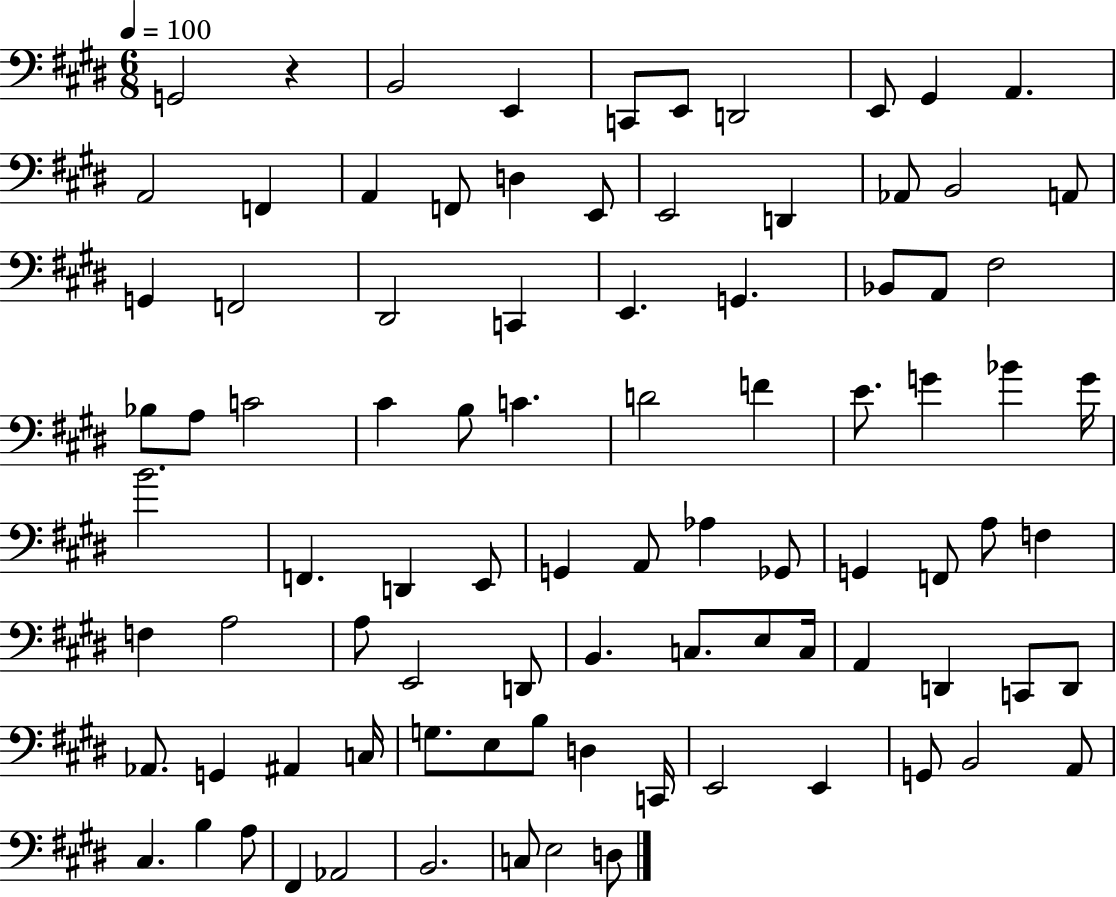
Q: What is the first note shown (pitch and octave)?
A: G2